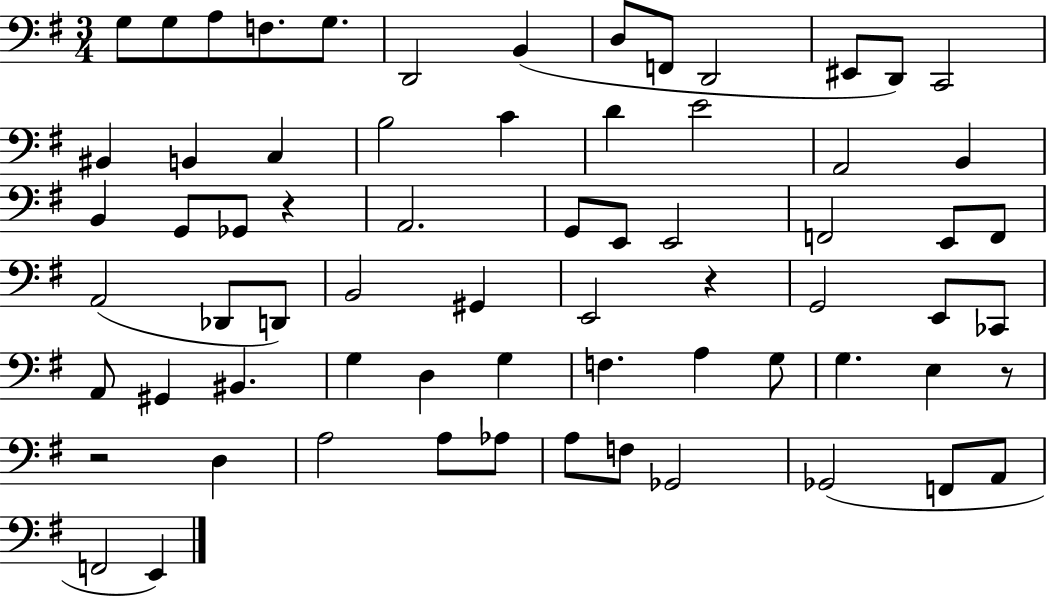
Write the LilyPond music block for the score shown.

{
  \clef bass
  \numericTimeSignature
  \time 3/4
  \key g \major
  g8 g8 a8 f8. g8. | d,2 b,4( | d8 f,8 d,2 | eis,8 d,8) c,2 | \break bis,4 b,4 c4 | b2 c'4 | d'4 e'2 | a,2 b,4 | \break b,4 g,8 ges,8 r4 | a,2. | g,8 e,8 e,2 | f,2 e,8 f,8 | \break a,2( des,8 d,8) | b,2 gis,4 | e,2 r4 | g,2 e,8 ces,8 | \break a,8 gis,4 bis,4. | g4 d4 g4 | f4. a4 g8 | g4. e4 r8 | \break r2 d4 | a2 a8 aes8 | a8 f8 ges,2 | ges,2( f,8 a,8 | \break f,2 e,4) | \bar "|."
}